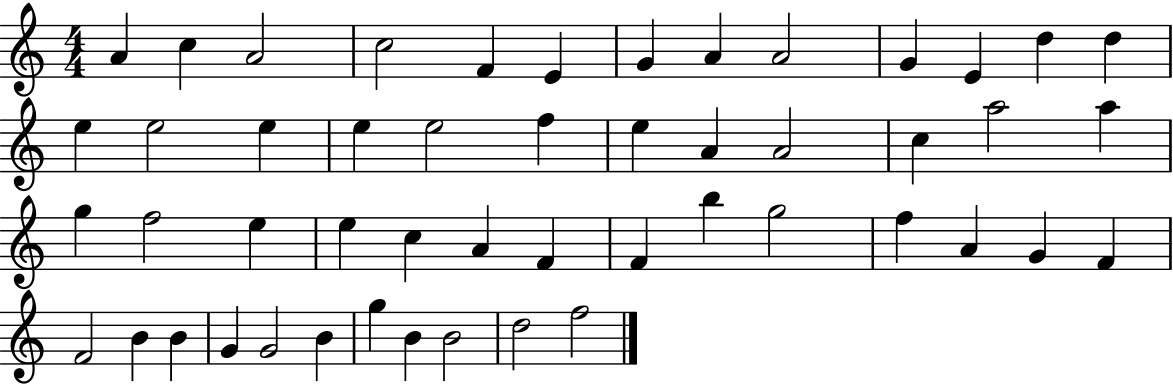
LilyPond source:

{
  \clef treble
  \numericTimeSignature
  \time 4/4
  \key c \major
  a'4 c''4 a'2 | c''2 f'4 e'4 | g'4 a'4 a'2 | g'4 e'4 d''4 d''4 | \break e''4 e''2 e''4 | e''4 e''2 f''4 | e''4 a'4 a'2 | c''4 a''2 a''4 | \break g''4 f''2 e''4 | e''4 c''4 a'4 f'4 | f'4 b''4 g''2 | f''4 a'4 g'4 f'4 | \break f'2 b'4 b'4 | g'4 g'2 b'4 | g''4 b'4 b'2 | d''2 f''2 | \break \bar "|."
}